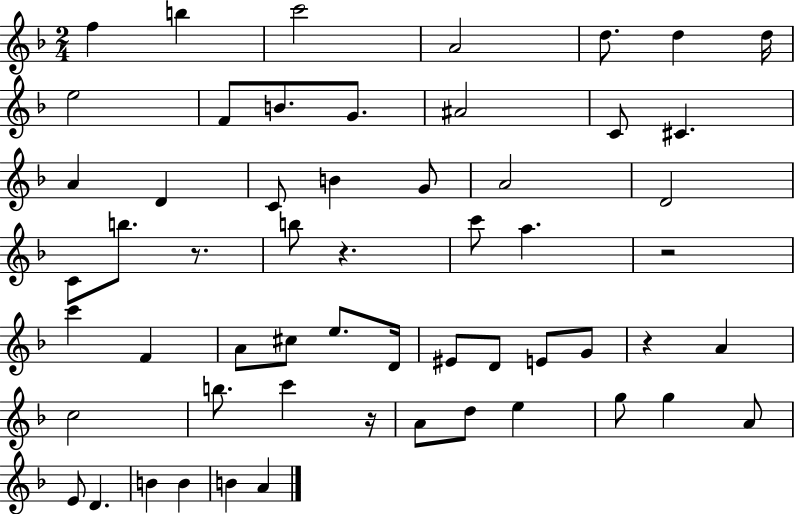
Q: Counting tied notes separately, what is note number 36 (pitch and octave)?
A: G4